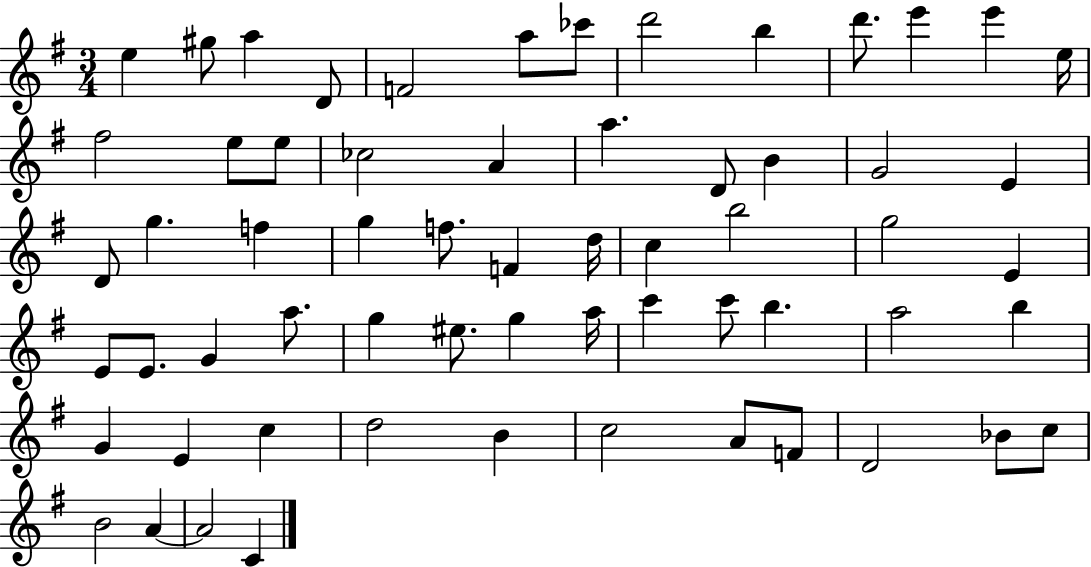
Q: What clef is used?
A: treble